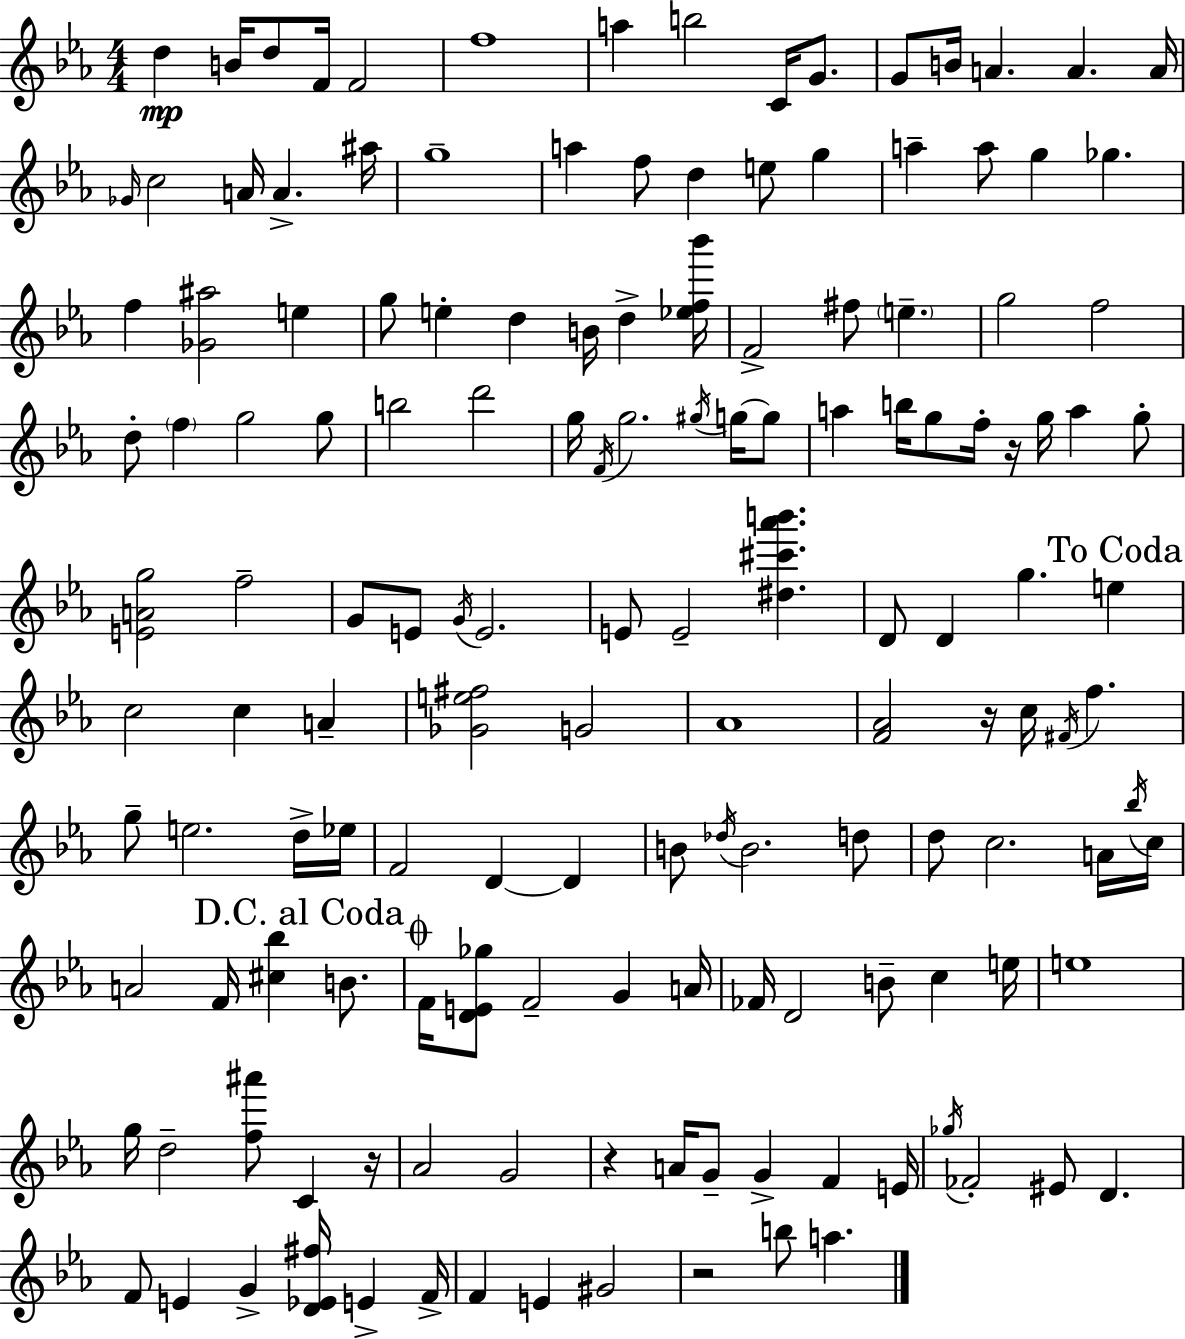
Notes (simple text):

D5/q B4/s D5/e F4/s F4/h F5/w A5/q B5/h C4/s G4/e. G4/e B4/s A4/q. A4/q. A4/s {Gb4/s} C5/h A4/s A4/q. A#5/s G5/w A5/q F5/e D5/q E5/e G5/q A5/q A5/e G5/q Gb5/q. F5/q [Gb4,A#5]/h E5/q G5/e E5/q D5/q B4/s D5/q [Eb5,F5,Bb6]/s F4/h F#5/e E5/q. G5/h F5/h D5/e F5/q G5/h G5/e B5/h D6/h G5/s {F4/s} G5/h. {G#5/s} G5/s G5/e A5/q B5/s G5/e F5/s R/s G5/s A5/q G5/e [E4,A4,G5]/h F5/h G4/e E4/e {G4/s} E4/h. E4/e E4/h [D#5,C#6,Ab6,B6]/q. D4/e D4/q G5/q. E5/q C5/h C5/q A4/q [Gb4,E5,F#5]/h G4/h Ab4/w [F4,Ab4]/h R/s C5/s {F#4/s} F5/q. G5/e E5/h. D5/s Eb5/s F4/h D4/q D4/q B4/e {Db5/s} B4/h. D5/e D5/e C5/h. A4/s {Bb5/s} C5/s A4/h F4/s [C#5,Bb5]/q B4/e. F4/s [D4,E4,Gb5]/e F4/h G4/q A4/s Fb4/s D4/h B4/e C5/q E5/s E5/w G5/s D5/h [F5,A#6]/e C4/q R/s Ab4/h G4/h R/q A4/s G4/e G4/q F4/q E4/s {Gb5/s} Fb4/h E#4/e D4/q. F4/e E4/q G4/q [D4,Eb4,F#5]/s E4/q F4/s F4/q E4/q G#4/h R/h B5/e A5/q.